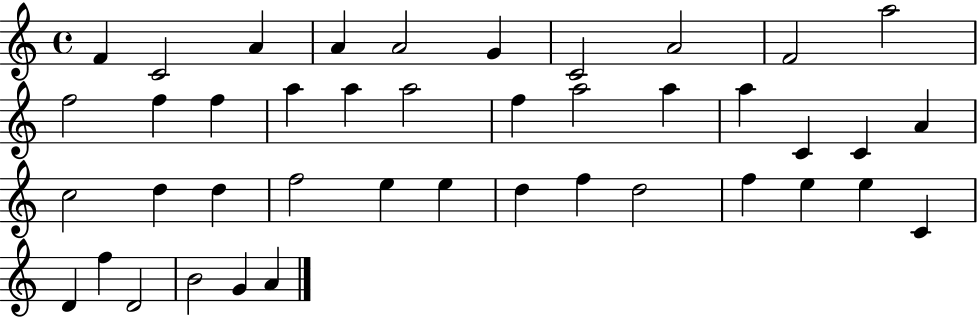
F4/q C4/h A4/q A4/q A4/h G4/q C4/h A4/h F4/h A5/h F5/h F5/q F5/q A5/q A5/q A5/h F5/q A5/h A5/q A5/q C4/q C4/q A4/q C5/h D5/q D5/q F5/h E5/q E5/q D5/q F5/q D5/h F5/q E5/q E5/q C4/q D4/q F5/q D4/h B4/h G4/q A4/q